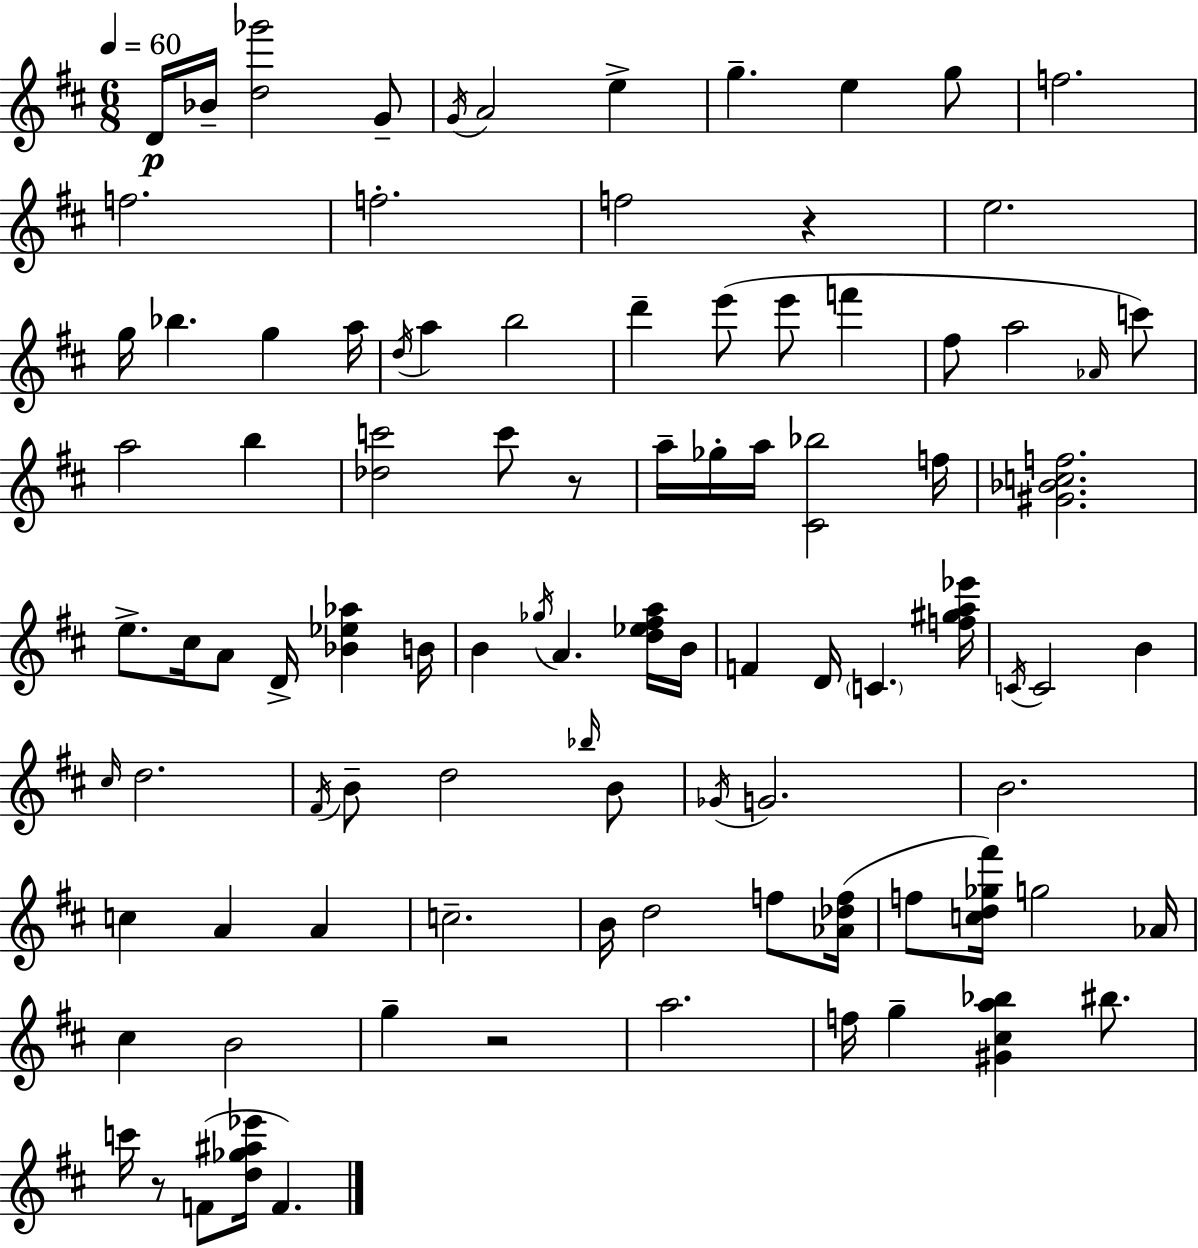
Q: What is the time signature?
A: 6/8